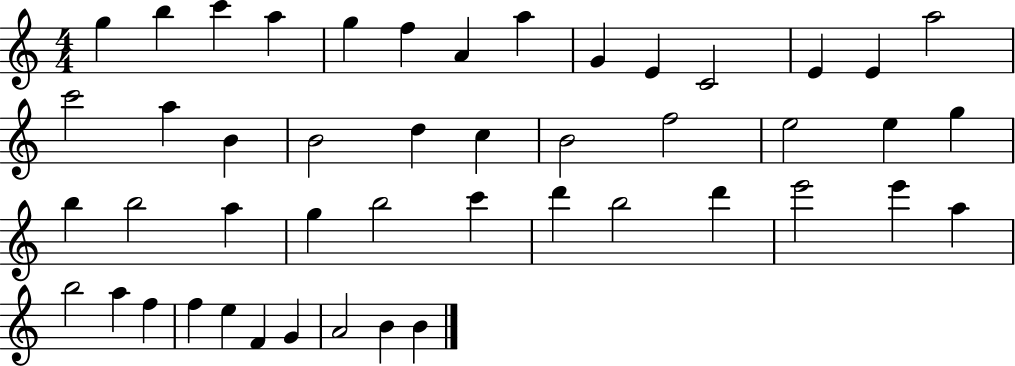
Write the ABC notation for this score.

X:1
T:
M:4/4
L:1/8
K:C
g2 b2 c'2 a2 | g2 f2 A2 a2 | G2 E2 C4 | E2 E2 a4 |
c'4 a2 B2 | B4 d2 c2 | B4 f4 | e4 e2 g2 |
b2 b4 a2 | g2 b4 c'2 | d'2 b4 d'2 | e'4 e'2 a2 |
b4 a2 f2 | f2 e2 F2 G2 | A4 B2 B2 |]